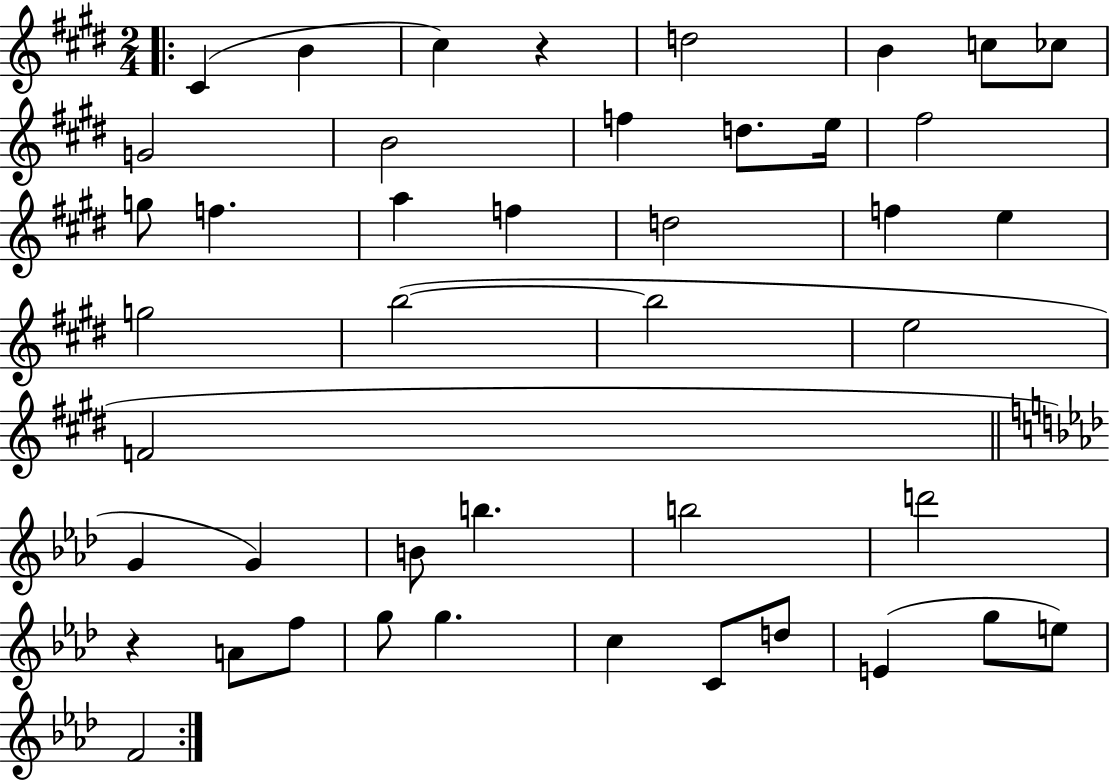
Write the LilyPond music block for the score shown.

{
  \clef treble
  \numericTimeSignature
  \time 2/4
  \key e \major
  \repeat volta 2 { \bar ".|:" cis'4( b'4 | cis''4) r4 | d''2 | b'4 c''8 ces''8 | \break g'2 | b'2 | f''4 d''8. e''16 | fis''2 | \break g''8 f''4. | a''4 f''4 | d''2 | f''4 e''4 | \break g''2 | b''2~( | b''2 | e''2 | \break f'2 | \bar "||" \break \key f \minor g'4 g'4) | b'8 b''4. | b''2 | d'''2 | \break r4 a'8 f''8 | g''8 g''4. | c''4 c'8 d''8 | e'4( g''8 e''8) | \break f'2 | }
}